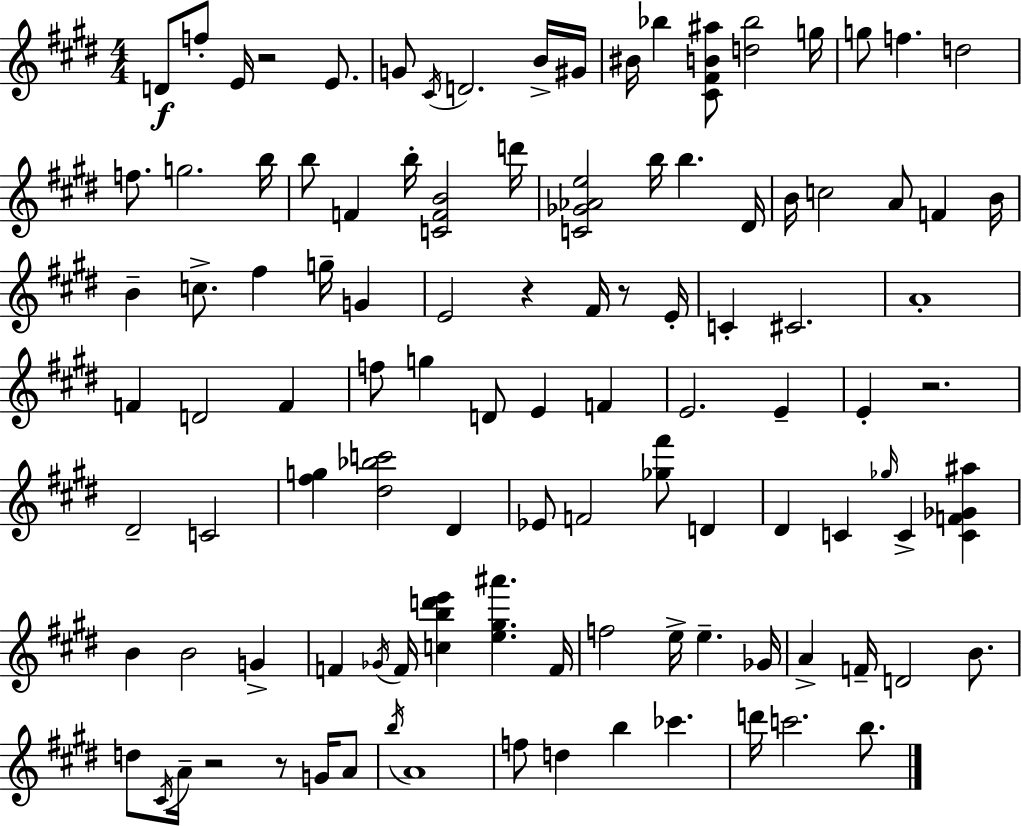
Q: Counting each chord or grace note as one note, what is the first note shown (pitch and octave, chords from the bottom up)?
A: D4